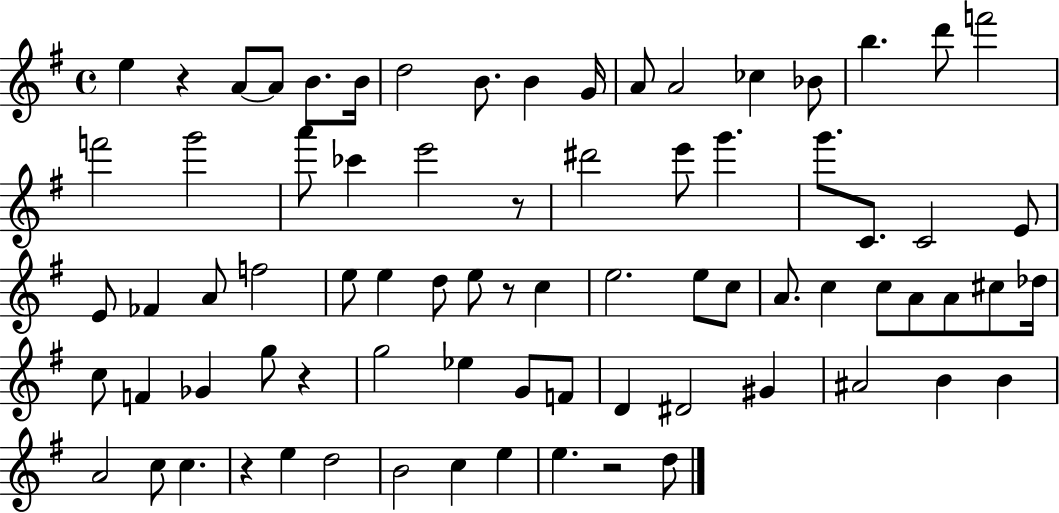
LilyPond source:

{
  \clef treble
  \time 4/4
  \defaultTimeSignature
  \key g \major
  e''4 r4 a'8~ a'8 b'8. b'16 | d''2 b'8. b'4 g'16 | a'8 a'2 ces''4 bes'8 | b''4. d'''8 f'''2 | \break f'''2 g'''2 | a'''8 ces'''4 e'''2 r8 | dis'''2 e'''8 g'''4. | g'''8. c'8. c'2 e'8 | \break e'8 fes'4 a'8 f''2 | e''8 e''4 d''8 e''8 r8 c''4 | e''2. e''8 c''8 | a'8. c''4 c''8 a'8 a'8 cis''8 des''16 | \break c''8 f'4 ges'4 g''8 r4 | g''2 ees''4 g'8 f'8 | d'4 dis'2 gis'4 | ais'2 b'4 b'4 | \break a'2 c''8 c''4. | r4 e''4 d''2 | b'2 c''4 e''4 | e''4. r2 d''8 | \break \bar "|."
}